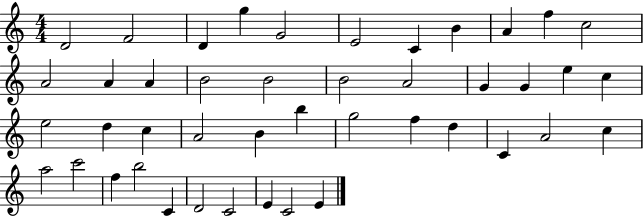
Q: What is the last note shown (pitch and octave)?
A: E4